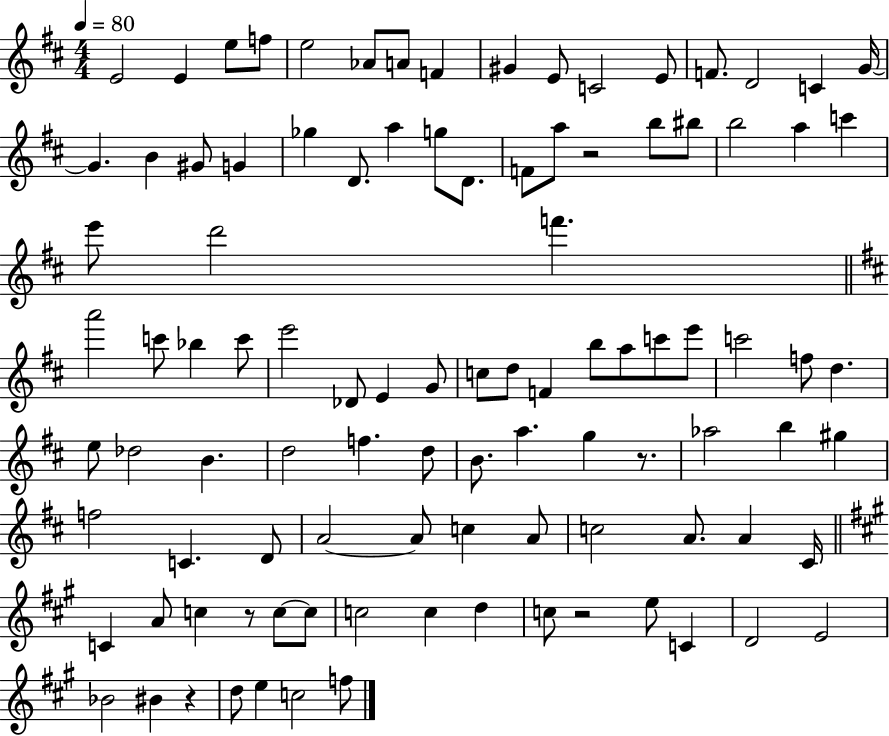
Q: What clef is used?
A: treble